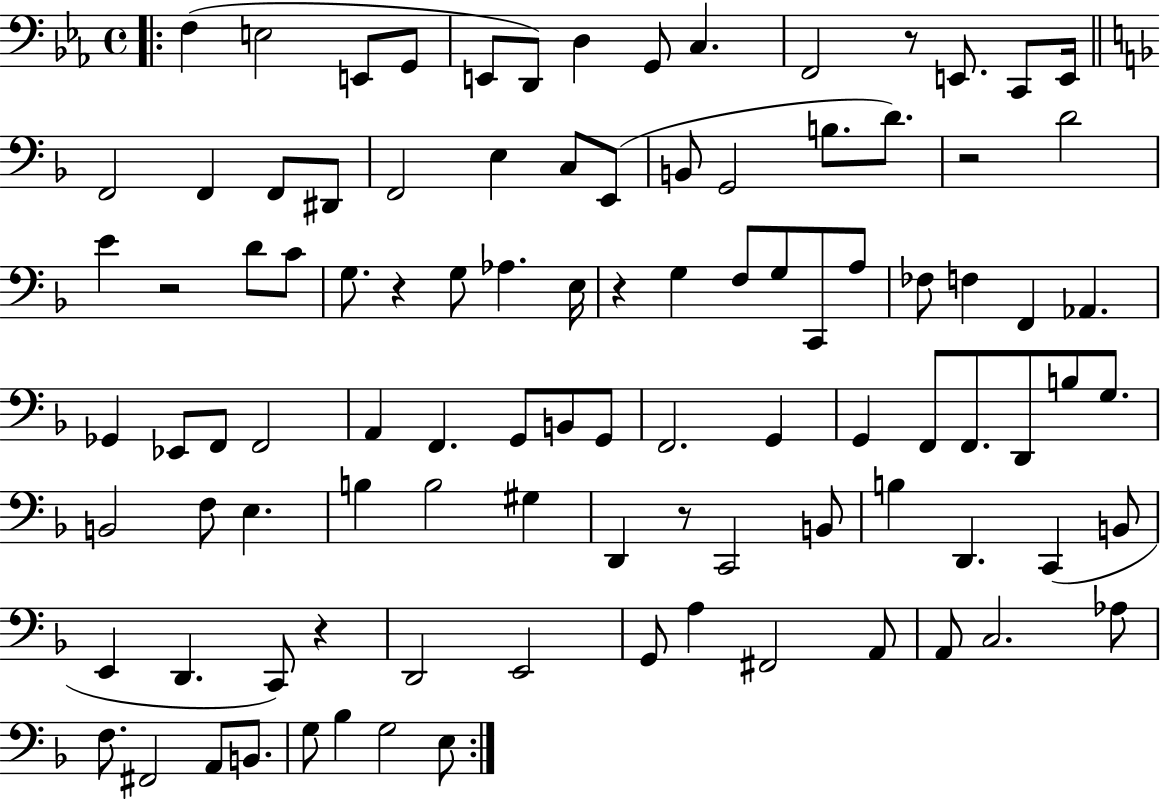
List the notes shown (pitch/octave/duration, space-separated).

F3/q E3/h E2/e G2/e E2/e D2/e D3/q G2/e C3/q. F2/h R/e E2/e. C2/e E2/s F2/h F2/q F2/e D#2/e F2/h E3/q C3/e E2/e B2/e G2/h B3/e. D4/e. R/h D4/h E4/q R/h D4/e C4/e G3/e. R/q G3/e Ab3/q. E3/s R/q G3/q F3/e G3/e C2/e A3/e Fb3/e F3/q F2/q Ab2/q. Gb2/q Eb2/e F2/e F2/h A2/q F2/q. G2/e B2/e G2/e F2/h. G2/q G2/q F2/e F2/e. D2/e B3/e G3/e. B2/h F3/e E3/q. B3/q B3/h G#3/q D2/q R/e C2/h B2/e B3/q D2/q. C2/q B2/e E2/q D2/q. C2/e R/q D2/h E2/h G2/e A3/q F#2/h A2/e A2/e C3/h. Ab3/e F3/e. F#2/h A2/e B2/e. G3/e Bb3/q G3/h E3/e